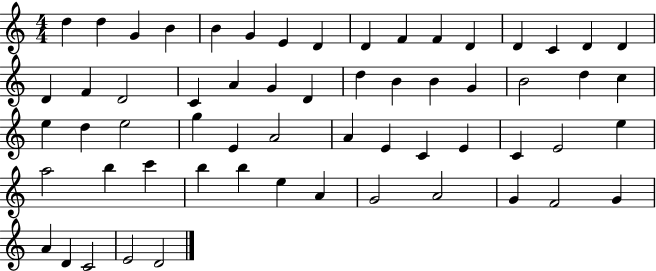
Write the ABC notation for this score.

X:1
T:
M:4/4
L:1/8
K:C
d2 d2 G2 B2 | B2 G2 E2 D2 | D2 F2 F2 D2 | D2 C2 D2 D2 |
D2 F2 D4 | C2 A2 G2 D2 | d2 B2 B2 G2 | B4 d2 c2 |
e2 d2 e4 | g2 E2 A4 | A2 E2 C2 E2 | C2 E4 e2 |
a4 b2 c'2 | b2 b2 e2 A2 | G4 A4 | G2 F4 G2 |
A2 D2 C4 | E4 D4 |]